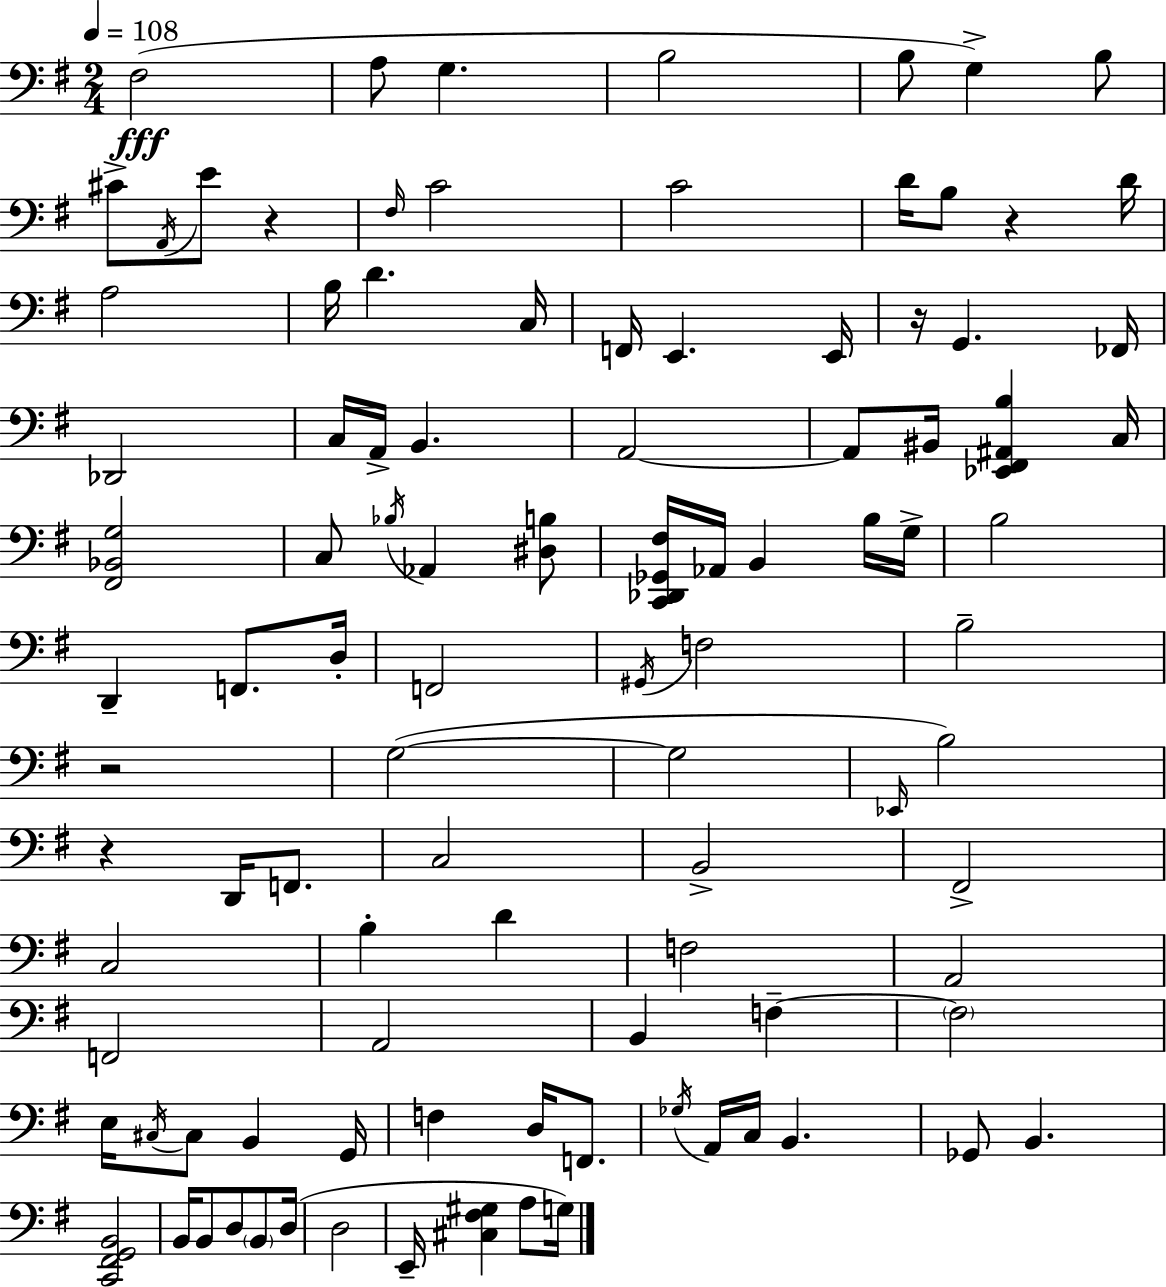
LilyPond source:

{
  \clef bass
  \numericTimeSignature
  \time 2/4
  \key g \major
  \tempo 4 = 108
  fis2(\fff | a8 g4. | b2 | b8 g4->) b8 | \break cis'8-> \acciaccatura { a,16 } e'8 r4 | \grace { fis16 } c'2 | c'2 | d'16 b8 r4 d'16 | \break a2 | b16 d'4. c16 | f,16 e,4. e,16 | r16 g,4. fes,16 | \break des,2 | c16 a,16-> b,4. | a,2~ | a,8 bis,16 <ees, fis, ais, b>4 c16 | \break <fis, bes, g>2 | c8 \acciaccatura { bes16 } aes,4 <dis b>8 | <c, des, ges, fis>16 aes,16 b,4 b16 g16-> | b2 | \break d,4-- f,8. d16-. | f,2 | \acciaccatura { gis,16 } f2 | b2-- | \break r2 | g2~( | g2 | \grace { ees,16 } b2) | \break r4 d,16 f,8. | c2 | b,2-> | fis,2-> | \break c2 | b4-. d'4 | f2 | a,2 | \break f,2 | a,2 | b,4 f4--~ | \parenthesize f2 | \break e16 \acciaccatura { cis16 } cis8 b,4 g,16 | f4 d16 f,8. | \acciaccatura { ges16 } a,16 c16 b,4. | ges,8 b,4. | \break <c, fis, g, b,>2 | b,16 b,8 d8 \parenthesize b,8 d16( | d2 | e,16-- <cis fis gis>4 a8 g16) | \break \bar "|."
}